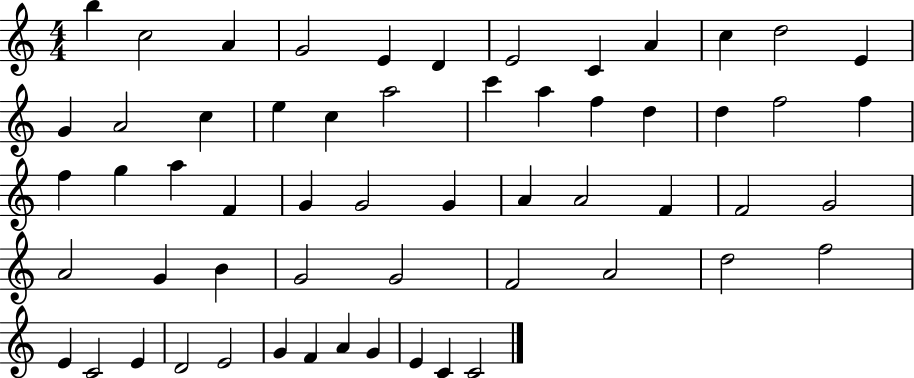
B5/q C5/h A4/q G4/h E4/q D4/q E4/h C4/q A4/q C5/q D5/h E4/q G4/q A4/h C5/q E5/q C5/q A5/h C6/q A5/q F5/q D5/q D5/q F5/h F5/q F5/q G5/q A5/q F4/q G4/q G4/h G4/q A4/q A4/h F4/q F4/h G4/h A4/h G4/q B4/q G4/h G4/h F4/h A4/h D5/h F5/h E4/q C4/h E4/q D4/h E4/h G4/q F4/q A4/q G4/q E4/q C4/q C4/h